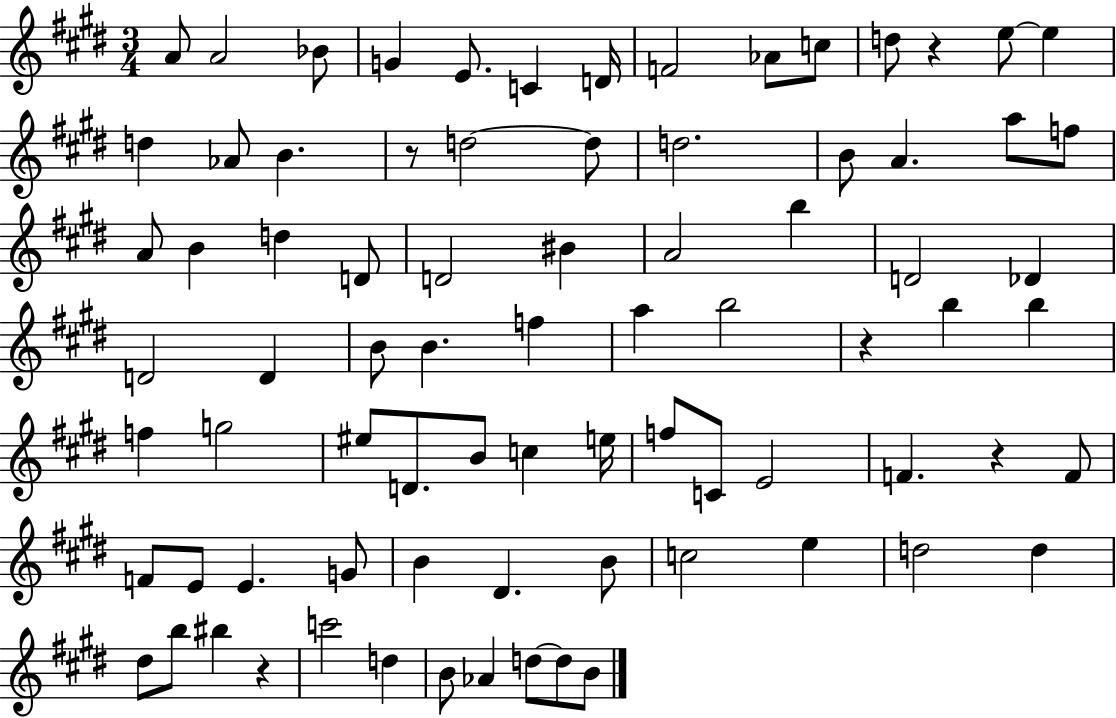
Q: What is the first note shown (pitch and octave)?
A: A4